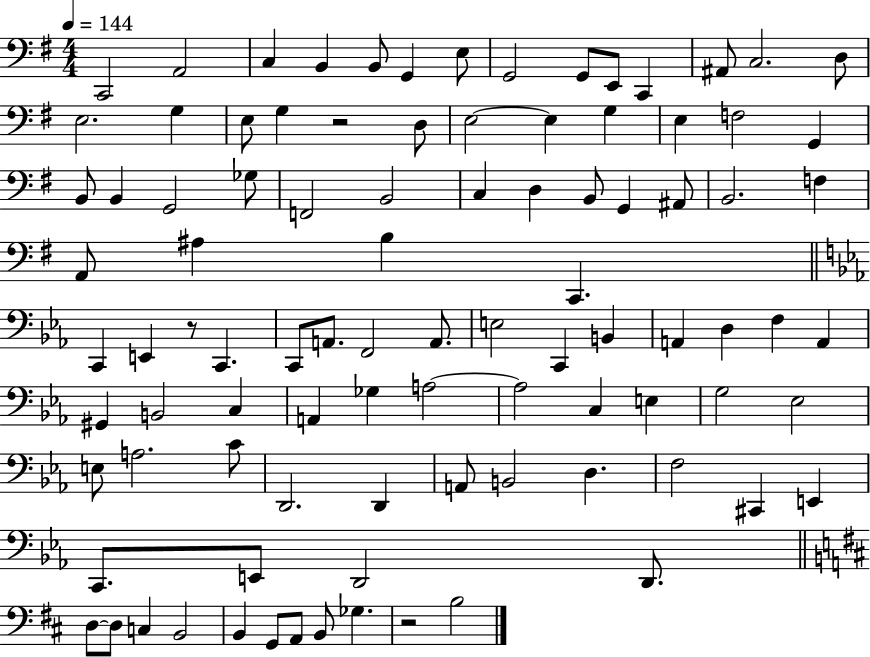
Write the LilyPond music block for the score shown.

{
  \clef bass
  \numericTimeSignature
  \time 4/4
  \key g \major
  \tempo 4 = 144
  c,2 a,2 | c4 b,4 b,8 g,4 e8 | g,2 g,8 e,8 c,4 | ais,8 c2. d8 | \break e2. g4 | e8 g4 r2 d8 | e2~ e4 g4 | e4 f2 g,4 | \break b,8 b,4 g,2 ges8 | f,2 b,2 | c4 d4 b,8 g,4 ais,8 | b,2. f4 | \break a,8 ais4 b4 c,4. | \bar "||" \break \key ees \major c,4 e,4 r8 c,4. | c,8 a,8. f,2 a,8. | e2 c,4 b,4 | a,4 d4 f4 a,4 | \break gis,4 b,2 c4 | a,4 ges4 a2~ | a2 c4 e4 | g2 ees2 | \break e8 a2. c'8 | d,2. d,4 | a,8 b,2 d4. | f2 cis,4 e,4 | \break c,8. e,8 d,2 d,8. | \bar "||" \break \key b \minor d8~ d8 c4 b,2 | b,4 g,8 a,8 b,8 ges4. | r2 b2 | \bar "|."
}